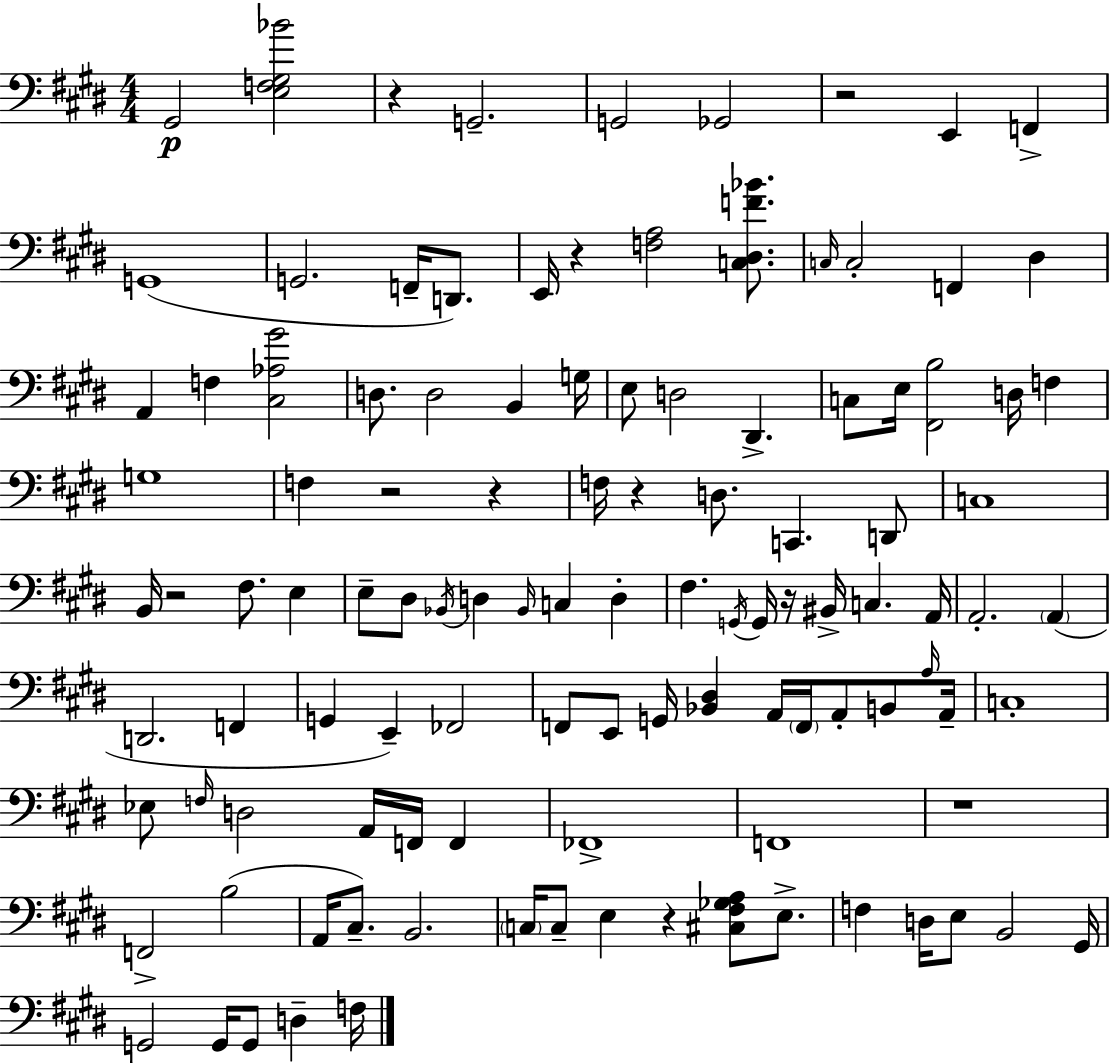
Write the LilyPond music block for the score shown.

{
  \clef bass
  \numericTimeSignature
  \time 4/4
  \key e \major
  gis,2\p <e f gis bes'>2 | r4 g,2.-- | g,2 ges,2 | r2 e,4 f,4-> | \break g,1( | g,2. f,16-- d,8.) | e,16 r4 <f a>2 <c dis f' bes'>8. | \grace { c16 } c2-. f,4 dis4 | \break a,4 f4 <cis aes gis'>2 | d8. d2 b,4 g16 | e8 d2 dis,4.-> | c8 e16 <fis, b>2 d16 f4 | \break g1 | f4 r2 r4 | f16 r4 d8. c,4. d,8 | c1 | \break b,16 r2 fis8. e4 | e8-- dis8 \acciaccatura { bes,16 } d4 \grace { bes,16 } c4 d4-. | fis4. \acciaccatura { g,16 } g,16 r16 bis,16-> c4. a,16 | a,2.-. \parenthesize a,4( | \break d,2. f,4 | g,4 e,4--) fes,2 | f,8 e,8 g,16 <bes, dis>4 a,16 \parenthesize f,16 a,8-. b,8 \grace { a16 } a,16-- | c1-. | \break ees8 \grace { f16 } d2 a,16 f,16 f,4 | fes,1-> | f,1 | r1 | \break f,2-> b2( | a,16 cis8.--) b,2. | \parenthesize c16 c8-- e4 r4 <cis fis ges a>8 e8.-> | f4 d16 e8 b,2 gis,16 | \break g,2 g,16 g,8 d4-- f16 | \bar "|."
}